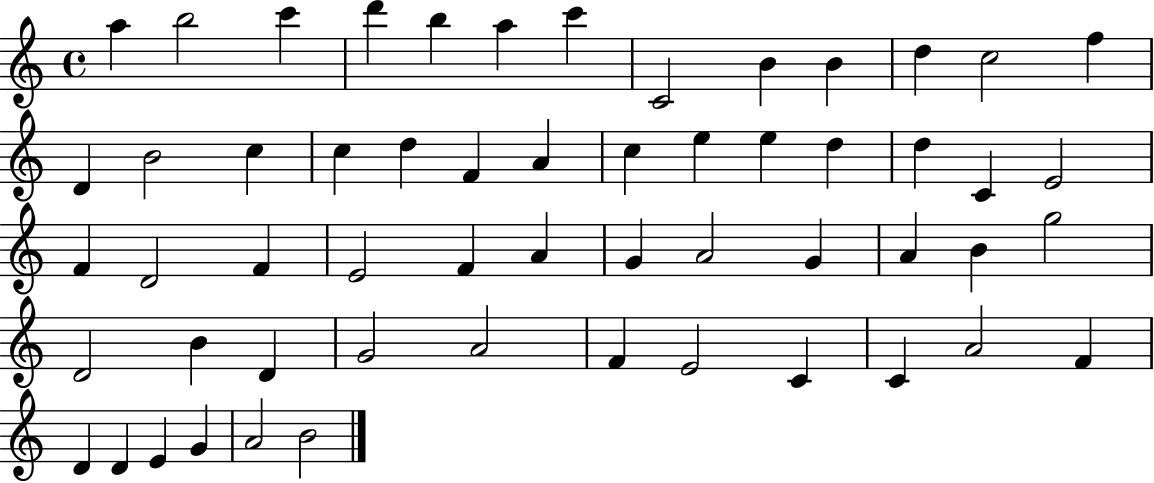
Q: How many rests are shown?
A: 0